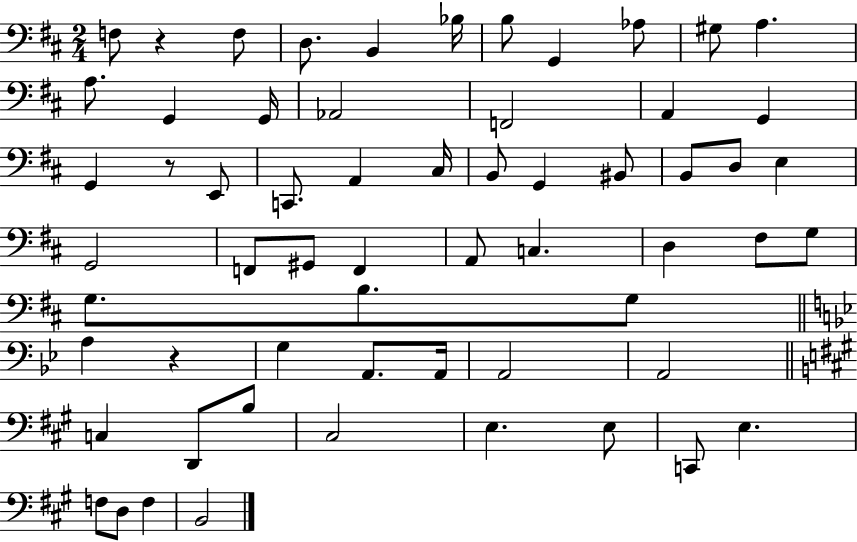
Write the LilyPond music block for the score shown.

{
  \clef bass
  \numericTimeSignature
  \time 2/4
  \key d \major
  f8 r4 f8 | d8. b,4 bes16 | b8 g,4 aes8 | gis8 a4. | \break a8. g,4 g,16 | aes,2 | f,2 | a,4 g,4 | \break g,4 r8 e,8 | c,8. a,4 cis16 | b,8 g,4 bis,8 | b,8 d8 e4 | \break g,2 | f,8 gis,8 f,4 | a,8 c4. | d4 fis8 g8 | \break g8. b8. g8 | \bar "||" \break \key bes \major a4 r4 | g4 a,8. a,16 | a,2 | a,2 | \break \bar "||" \break \key a \major c4 d,8 b8 | cis2 | e4. e8 | c,8 e4. | \break f8 d8 f4 | b,2 | \bar "|."
}